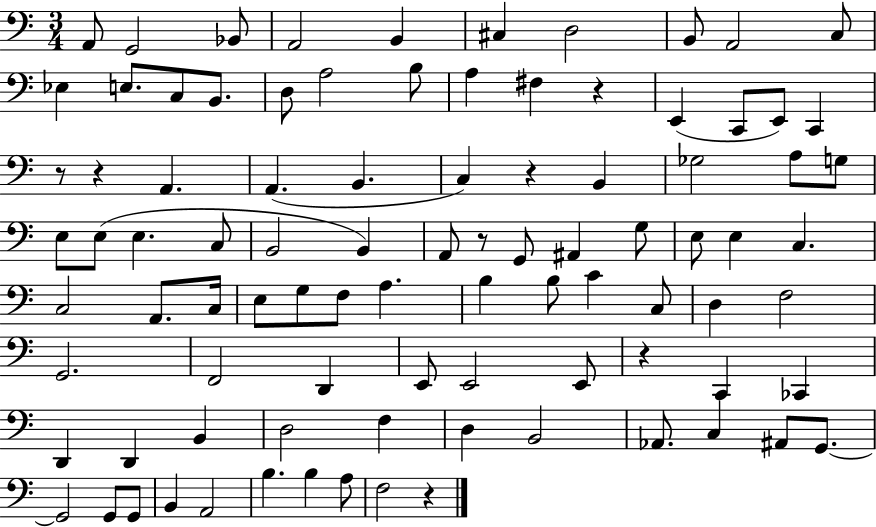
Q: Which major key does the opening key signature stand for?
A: C major